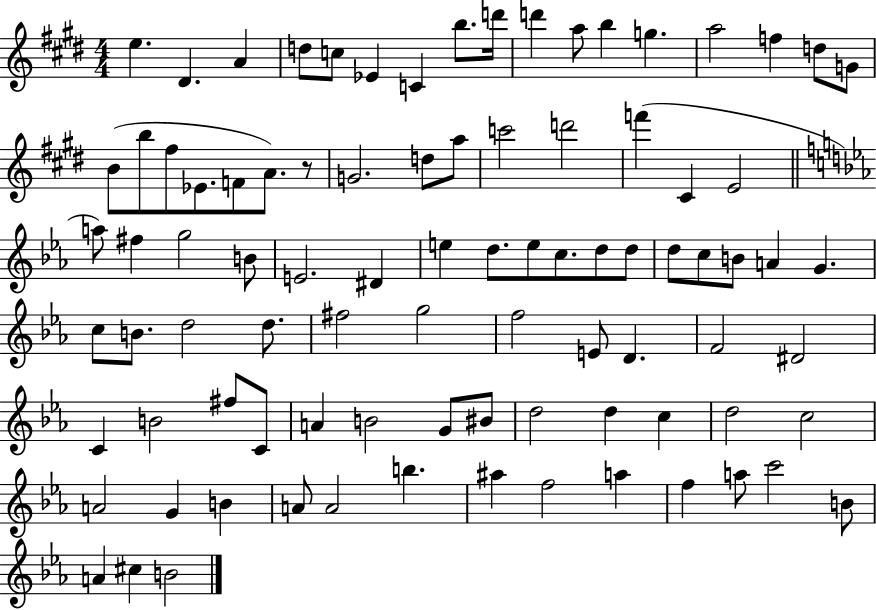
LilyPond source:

{
  \clef treble
  \numericTimeSignature
  \time 4/4
  \key e \major
  e''4. dis'4. a'4 | d''8 c''8 ees'4 c'4 b''8. d'''16 | d'''4 a''8 b''4 g''4. | a''2 f''4 d''8 g'8 | \break b'8( b''8 fis''8 ees'8. f'8 a'8.) r8 | g'2. d''8 a''8 | c'''2 d'''2 | f'''4( cis'4 e'2 | \break \bar "||" \break \key ees \major a''8) fis''4 g''2 b'8 | e'2. dis'4 | e''4 d''8. e''8 c''8. d''8 d''8 | d''8 c''8 b'8 a'4 g'4. | \break c''8 b'8. d''2 d''8. | fis''2 g''2 | f''2 e'8 d'4. | f'2 dis'2 | \break c'4 b'2 fis''8 c'8 | a'4 b'2 g'8 bis'8 | d''2 d''4 c''4 | d''2 c''2 | \break a'2 g'4 b'4 | a'8 a'2 b''4. | ais''4 f''2 a''4 | f''4 a''8 c'''2 b'8 | \break a'4 cis''4 b'2 | \bar "|."
}